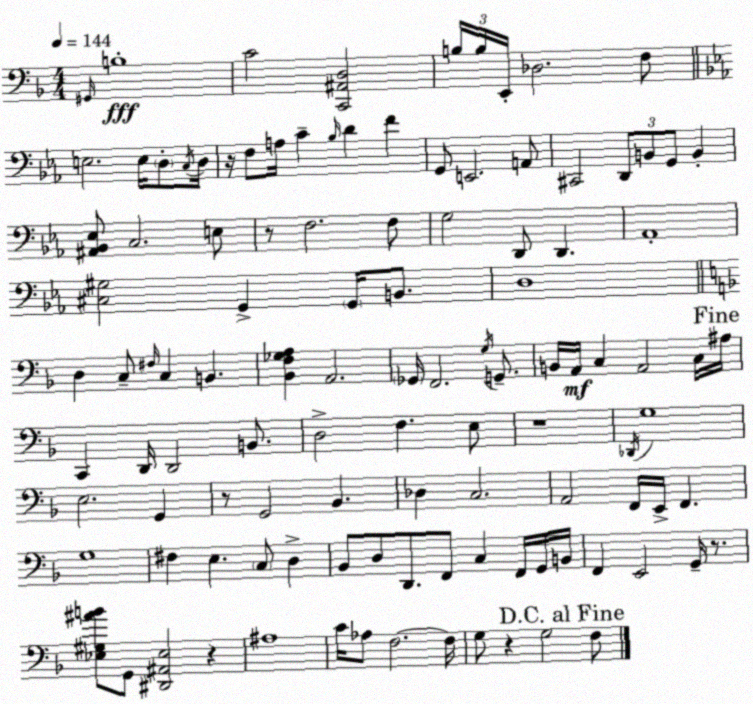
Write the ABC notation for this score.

X:1
T:
M:4/4
L:1/8
Q:1/4=144
K:Dm clef=bass
{^G,,/2} !fff!.=B,8 | C4 [C,,^A,,D,]4 | (3=B,/2 =B,/2 .E,,/2 _D,6 F, ||
K:Eb clef=bass
=E,6 =E,/2 .D, {/C,/2} D,/2 | z/2 F, =A,/2 !tenuto!C2 {B,/2} D2 F2 | G,, =E,,6 =A,, | ^C,,4 (3D,, =B,, G,, .=B,,2 |
[^A,,B,,E,] C,6 =E, | z F,6 F, | G,4 D,, D,,3 | .A,,8 |
[^C,^G,]4 !accent!=G,,2 =G,,/2 =B,,3/2 | D,8 ||
K:Dm clef=bass
D,2 !tenuto!C, {^F,/2} C,2 =B,,3 | [B,,F,_G,A,]2 A,,6 | _G,,/2 F,,6 {/=G,/2} !tenuto!=G,,3/2 | =B,,/2 !mf!A,,/2 C,2 A,,4 C,/2 ^A,/2 "^Fine"|
C,,2 D,,/2 D,,4 =B,,3/2 | !accent!D,4 F,3 E, | z8 | {/_D,,/2} G,8 |
E,6 G,,2 | z G,,4 B,,3 | _D,2 C,6 | A,,4 F,,/2 !accent!E,,/2 F,,3 |
G,8 | ^F,2 E,3 C, !accent!D,2 | B,, D, D,,3/2 F,, C,2 F,,/2 G,,/2 =B,,/2 | F,,2 E,,4 !tenuto!G,,/2 z3/2 |
[_E,^G,^A=B] =G,, [^D,,^A,,_E,]4 z2 | ^A,8 | C/2 _A, F,6- F,/2 | G, z2 G,4 F, "^D.C. al Fine"|]